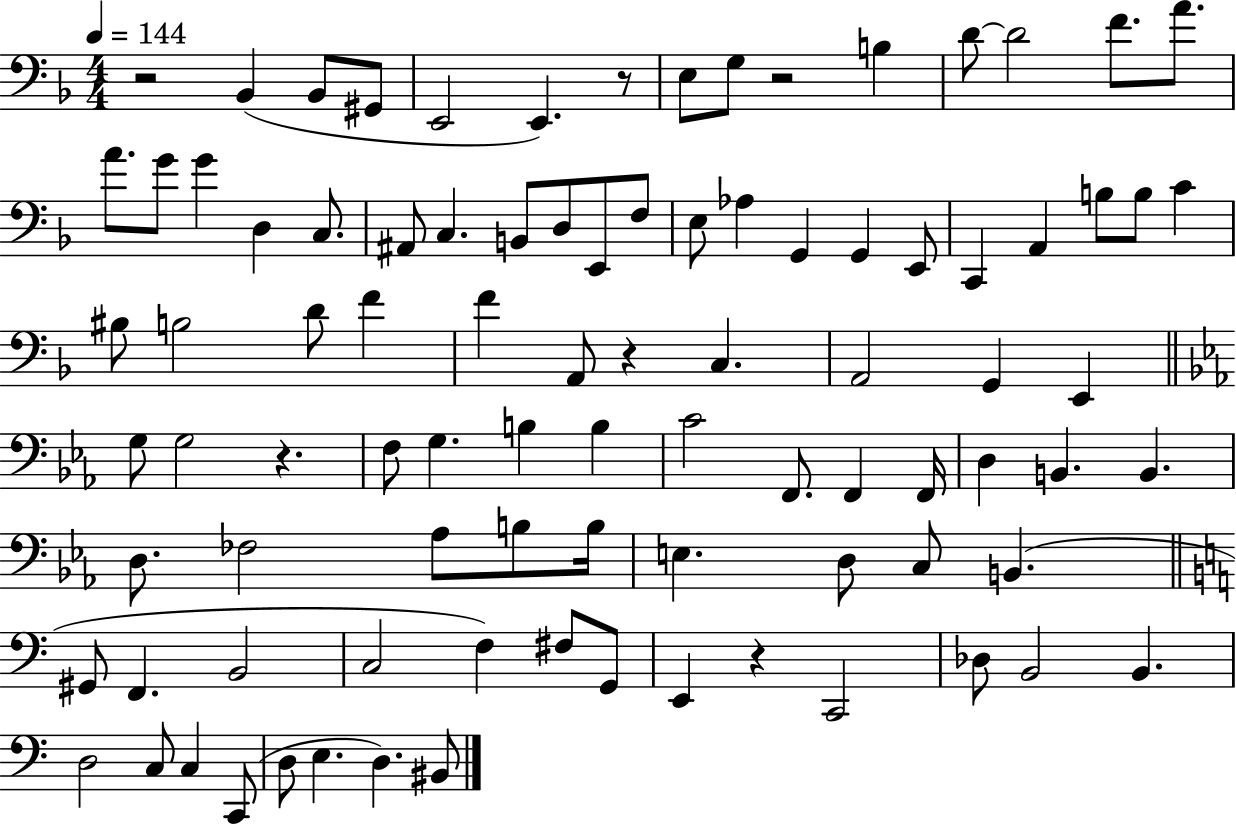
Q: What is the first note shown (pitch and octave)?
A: Bb2